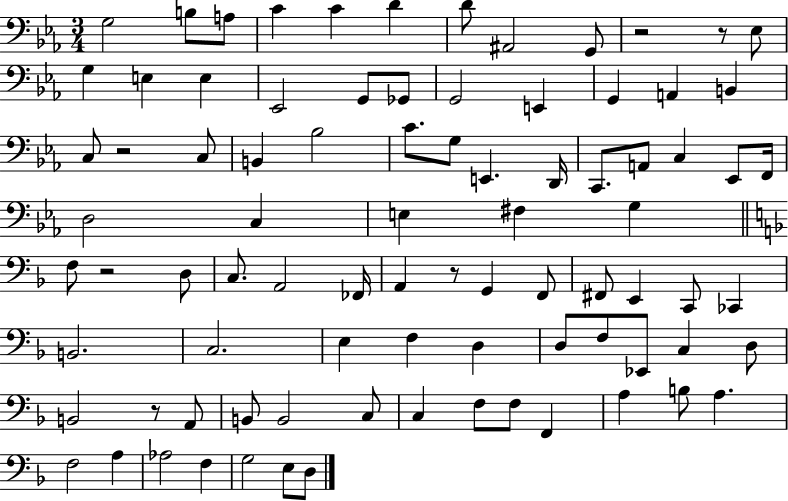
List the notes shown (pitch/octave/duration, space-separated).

G3/h B3/e A3/e C4/q C4/q D4/q D4/e A#2/h G2/e R/h R/e Eb3/e G3/q E3/q E3/q Eb2/h G2/e Gb2/e G2/h E2/q G2/q A2/q B2/q C3/e R/h C3/e B2/q Bb3/h C4/e. G3/e E2/q. D2/s C2/e. A2/e C3/q Eb2/e F2/s D3/h C3/q E3/q F#3/q G3/q F3/e R/h D3/e C3/e. A2/h Fb2/s A2/q R/e G2/q F2/e F#2/e E2/q C2/e Cb2/q B2/h. C3/h. E3/q F3/q D3/q D3/e F3/e Eb2/e C3/q D3/e B2/h R/e A2/e B2/e B2/h C3/e C3/q F3/e F3/e F2/q A3/q B3/e A3/q. F3/h A3/q Ab3/h F3/q G3/h E3/e D3/e